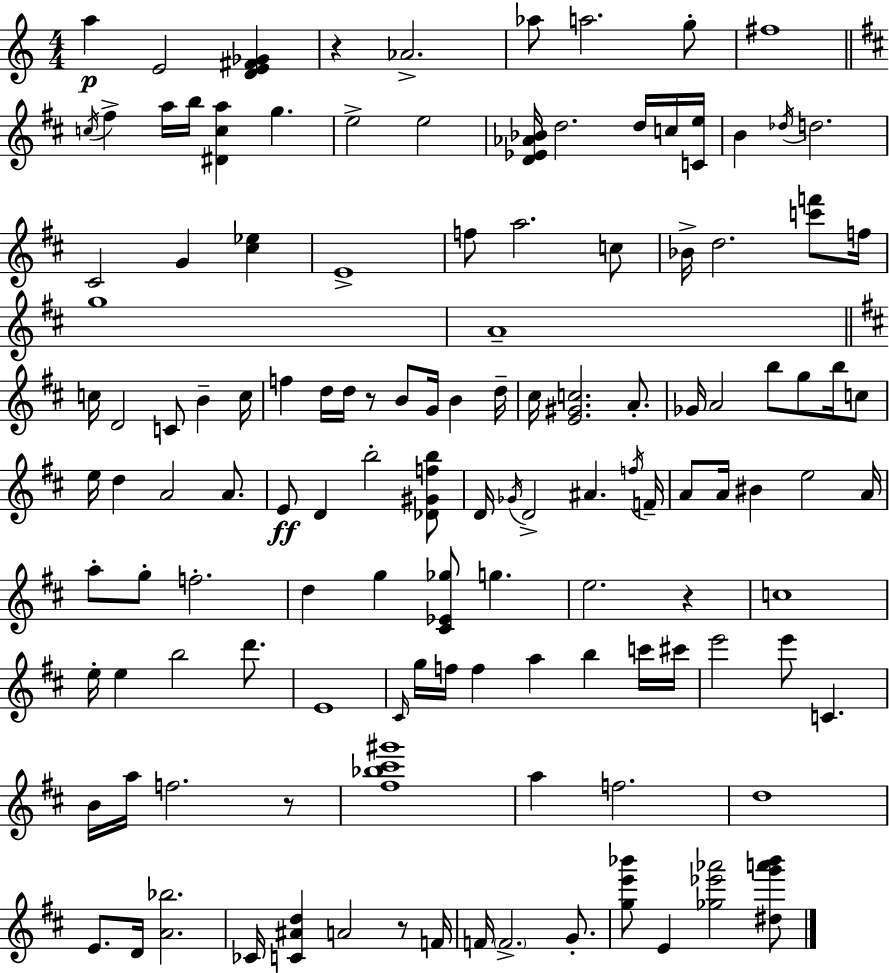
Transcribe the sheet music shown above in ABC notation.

X:1
T:
M:4/4
L:1/8
K:C
!p!a2 E4 [DE^F_G]2 | z2 !accent!_A6 | _a =a6 .g | ^f8 ||
K:Bm
{/=c/2} !accent!f2 a/2 b/2 [^D=ca]2 g3 | !accent!e4 e4 | [D_E_A_B]/2 d6 d/2 =c/2 [=C=e]/2 | B2 {/_d/2} =d6 |
C4 G2 [c_e]2 | !accent!E8 | =f a6 =c | !accent!_B/2 d6 [=c'=f'] =f/2 |
g8 | !tenuto!A8 ||
K:D
=c/2 D4 =C !tenuto!B2 =c/2 | =f2 d/2 d/2 z B G/2 B2 !tenuto!d/2 | c/2 [E^G=c]6 .A3/2 | _G/2 A4 b =g b/2 =c |
e/2 d2 A4 A3/2 | !ff!E D2 .b4 [_D^G=fb] | D/2 {/_G/2} !accent!D4 ^A3 {/=f/2} !tenuto!=F/2 | A A/2 ^B2 e4 A/2 |
.a .g .=f6 | d2 g2 [C_E_g] =g3 | e6 z2 | =c8 |
.e/2 e2 b4 d'3/2 | E8 | {C/2} g/2 =f/2 =f2 a2 b2 =c'/2 ^c'/2 | e'4 e' =C3 |
B/2 a/2 =f6 z | [f_bc'^g']8 | a2 =f6 | d8 |
E3/2 D/2 [A_b]6 | _C/2 [=C^Ad]2 =A4 z =F/2 | =F/2 !accent!=F6 .G3/2 | [ge'_b'] E2 [_g_e'_a']4 [^d=g'=a'_b'] |]